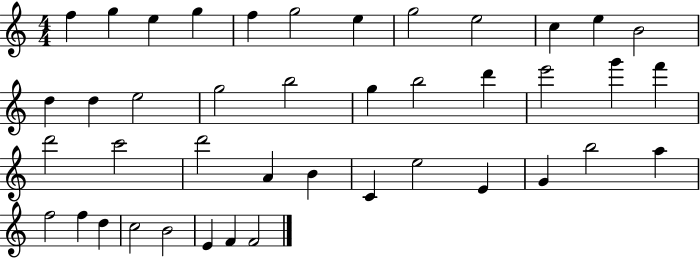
{
  \clef treble
  \numericTimeSignature
  \time 4/4
  \key c \major
  f''4 g''4 e''4 g''4 | f''4 g''2 e''4 | g''2 e''2 | c''4 e''4 b'2 | \break d''4 d''4 e''2 | g''2 b''2 | g''4 b''2 d'''4 | e'''2 g'''4 f'''4 | \break d'''2 c'''2 | d'''2 a'4 b'4 | c'4 e''2 e'4 | g'4 b''2 a''4 | \break f''2 f''4 d''4 | c''2 b'2 | e'4 f'4 f'2 | \bar "|."
}